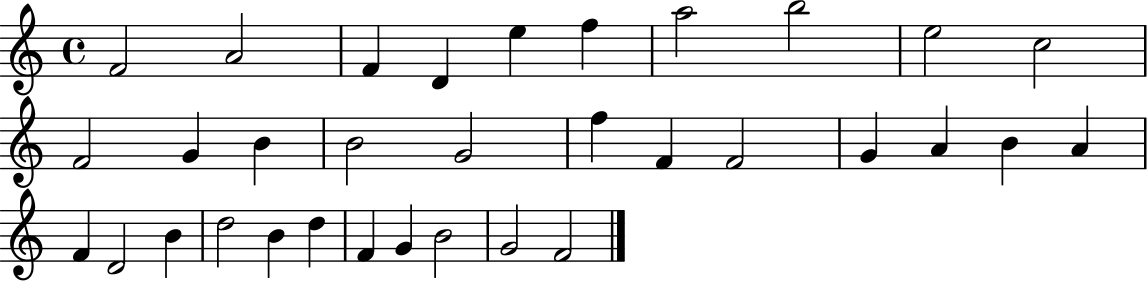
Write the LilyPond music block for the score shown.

{
  \clef treble
  \time 4/4
  \defaultTimeSignature
  \key c \major
  f'2 a'2 | f'4 d'4 e''4 f''4 | a''2 b''2 | e''2 c''2 | \break f'2 g'4 b'4 | b'2 g'2 | f''4 f'4 f'2 | g'4 a'4 b'4 a'4 | \break f'4 d'2 b'4 | d''2 b'4 d''4 | f'4 g'4 b'2 | g'2 f'2 | \break \bar "|."
}